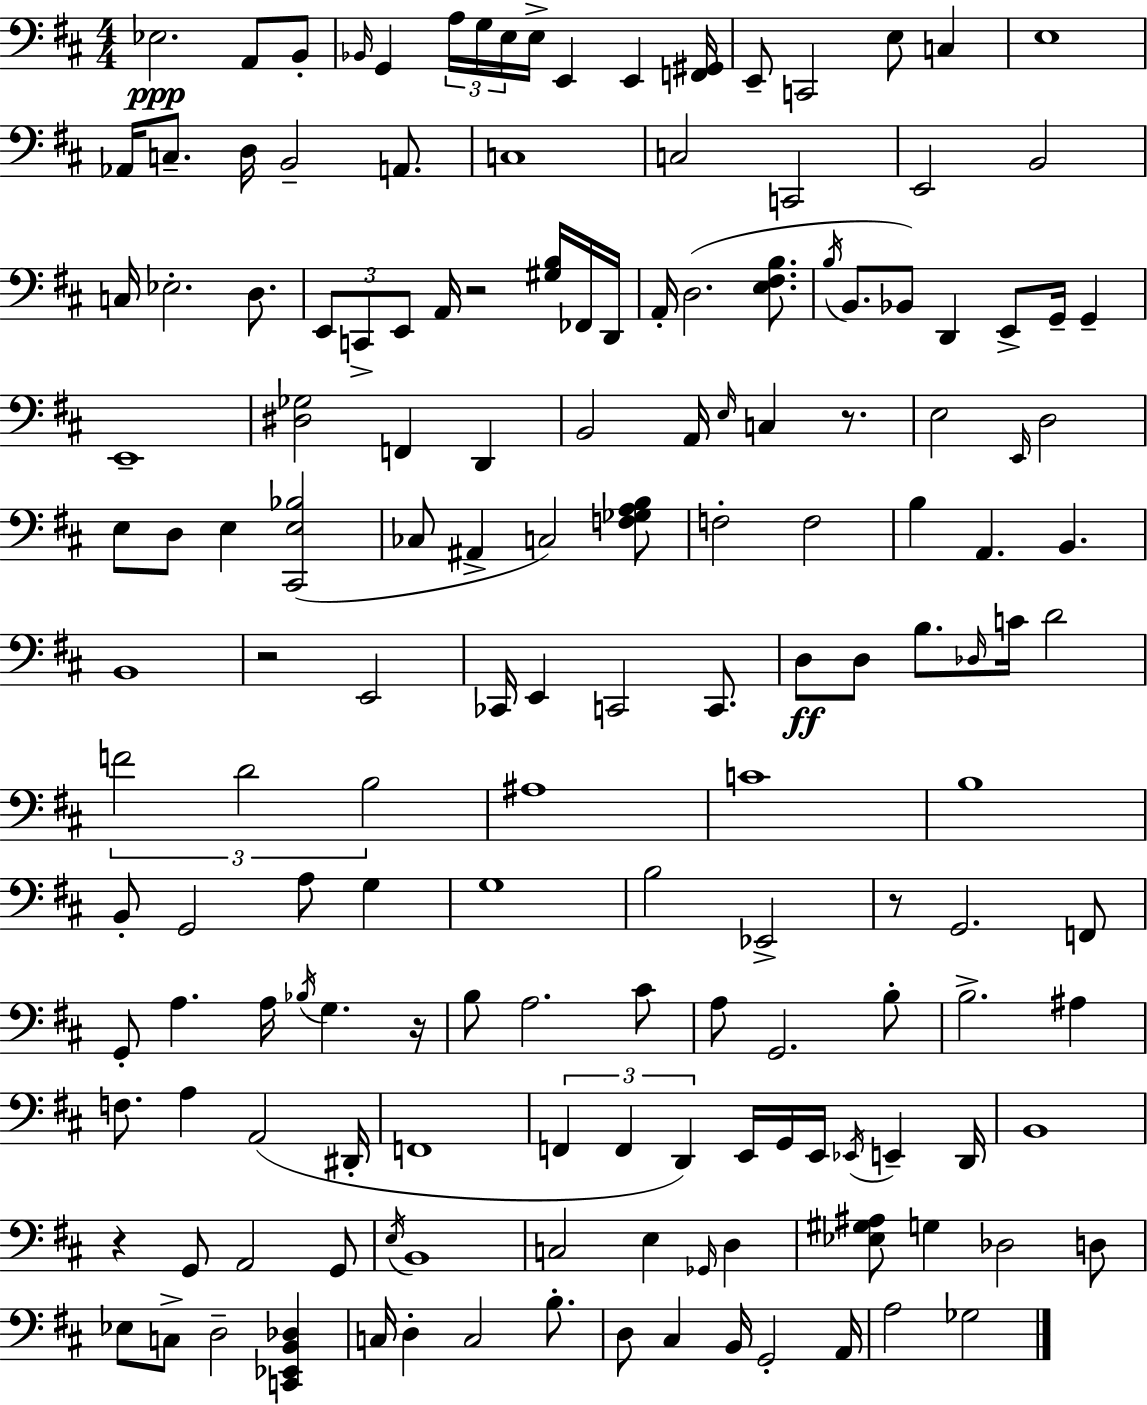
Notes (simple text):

Eb3/h. A2/e B2/e {Bb2/s} G2/q 3(A3/s G3/s E3/s) E3/s E2/q E2/q [F2,G#2]/s E2/e C2/h E3/e C3/q E3/w Ab2/s C3/e. D3/s B2/h A2/e. C3/w C3/h C2/h E2/h B2/h C3/s Eb3/h. D3/e. 3(E2/e C2/e E2/e) A2/s R/h [G#3,B3]/s Fb2/s D2/s A2/s D3/h. [E3,F#3,B3]/e. {B3/s} B2/e. Bb2/e D2/q E2/e G2/s G2/q E2/w [D#3,Gb3]/h F2/q D2/q B2/h A2/s {E3/s} C3/q R/e. E3/h {E2/s} D3/h E3/e D3/e E3/q [C#2,E3,Bb3]/h Cb3/e A#2/q C3/h [F3,Gb3,A3,B3]/e F3/h F3/h B3/q A2/q. B2/q. B2/w R/h E2/h Cb2/s E2/q C2/h C2/e. D3/e D3/e B3/e. {Db3/s} C4/s D4/h 3(F4/h D4/h B3/h) A#3/w C4/w B3/w B2/e G2/h A3/e G3/q G3/w B3/h Eb2/h R/e G2/h. F2/e G2/e A3/q. A3/s {Bb3/s} G3/q. R/s B3/e A3/h. C#4/e A3/e G2/h. B3/e B3/h. A#3/q F3/e. A3/q A2/h D#2/s F2/w 3(F2/q F2/q D2/q) E2/s G2/s E2/s {Eb2/s} E2/q D2/s B2/w R/q G2/e A2/h G2/e {E3/s} B2/w C3/h E3/q {Gb2/s} D3/q [Eb3,G#3,A#3]/e G3/q Db3/h D3/e Eb3/e C3/e D3/h [C2,Eb2,B2,Db3]/q C3/s D3/q C3/h B3/e. D3/e C#3/q B2/s G2/h A2/s A3/h Gb3/h